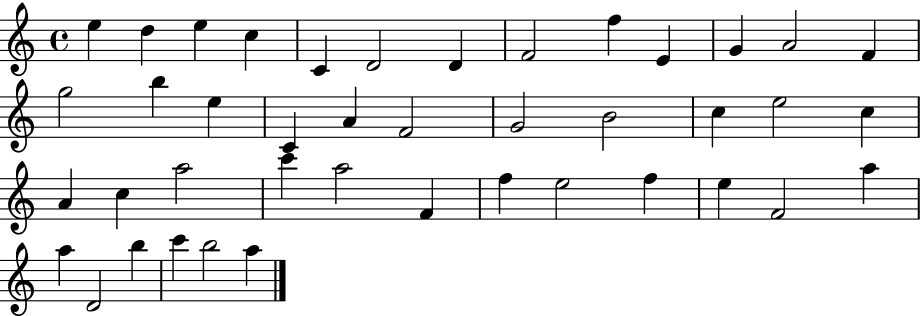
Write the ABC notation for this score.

X:1
T:
M:C
L:1/8
K:C
e2 d2 e2 c2 | C2 D4 D2 | F4 f2 E2 | G2 A4 F2 |
g4 b2 e2 | C2 A2 F4 | G4 B4 | c2 e4 c2 |
A2 c2 a4 | c'2 a4 F2 | f2 e4 f2 | e2 F4 a2 |
a2 D4 b2 | c'2 b4 a2 |]